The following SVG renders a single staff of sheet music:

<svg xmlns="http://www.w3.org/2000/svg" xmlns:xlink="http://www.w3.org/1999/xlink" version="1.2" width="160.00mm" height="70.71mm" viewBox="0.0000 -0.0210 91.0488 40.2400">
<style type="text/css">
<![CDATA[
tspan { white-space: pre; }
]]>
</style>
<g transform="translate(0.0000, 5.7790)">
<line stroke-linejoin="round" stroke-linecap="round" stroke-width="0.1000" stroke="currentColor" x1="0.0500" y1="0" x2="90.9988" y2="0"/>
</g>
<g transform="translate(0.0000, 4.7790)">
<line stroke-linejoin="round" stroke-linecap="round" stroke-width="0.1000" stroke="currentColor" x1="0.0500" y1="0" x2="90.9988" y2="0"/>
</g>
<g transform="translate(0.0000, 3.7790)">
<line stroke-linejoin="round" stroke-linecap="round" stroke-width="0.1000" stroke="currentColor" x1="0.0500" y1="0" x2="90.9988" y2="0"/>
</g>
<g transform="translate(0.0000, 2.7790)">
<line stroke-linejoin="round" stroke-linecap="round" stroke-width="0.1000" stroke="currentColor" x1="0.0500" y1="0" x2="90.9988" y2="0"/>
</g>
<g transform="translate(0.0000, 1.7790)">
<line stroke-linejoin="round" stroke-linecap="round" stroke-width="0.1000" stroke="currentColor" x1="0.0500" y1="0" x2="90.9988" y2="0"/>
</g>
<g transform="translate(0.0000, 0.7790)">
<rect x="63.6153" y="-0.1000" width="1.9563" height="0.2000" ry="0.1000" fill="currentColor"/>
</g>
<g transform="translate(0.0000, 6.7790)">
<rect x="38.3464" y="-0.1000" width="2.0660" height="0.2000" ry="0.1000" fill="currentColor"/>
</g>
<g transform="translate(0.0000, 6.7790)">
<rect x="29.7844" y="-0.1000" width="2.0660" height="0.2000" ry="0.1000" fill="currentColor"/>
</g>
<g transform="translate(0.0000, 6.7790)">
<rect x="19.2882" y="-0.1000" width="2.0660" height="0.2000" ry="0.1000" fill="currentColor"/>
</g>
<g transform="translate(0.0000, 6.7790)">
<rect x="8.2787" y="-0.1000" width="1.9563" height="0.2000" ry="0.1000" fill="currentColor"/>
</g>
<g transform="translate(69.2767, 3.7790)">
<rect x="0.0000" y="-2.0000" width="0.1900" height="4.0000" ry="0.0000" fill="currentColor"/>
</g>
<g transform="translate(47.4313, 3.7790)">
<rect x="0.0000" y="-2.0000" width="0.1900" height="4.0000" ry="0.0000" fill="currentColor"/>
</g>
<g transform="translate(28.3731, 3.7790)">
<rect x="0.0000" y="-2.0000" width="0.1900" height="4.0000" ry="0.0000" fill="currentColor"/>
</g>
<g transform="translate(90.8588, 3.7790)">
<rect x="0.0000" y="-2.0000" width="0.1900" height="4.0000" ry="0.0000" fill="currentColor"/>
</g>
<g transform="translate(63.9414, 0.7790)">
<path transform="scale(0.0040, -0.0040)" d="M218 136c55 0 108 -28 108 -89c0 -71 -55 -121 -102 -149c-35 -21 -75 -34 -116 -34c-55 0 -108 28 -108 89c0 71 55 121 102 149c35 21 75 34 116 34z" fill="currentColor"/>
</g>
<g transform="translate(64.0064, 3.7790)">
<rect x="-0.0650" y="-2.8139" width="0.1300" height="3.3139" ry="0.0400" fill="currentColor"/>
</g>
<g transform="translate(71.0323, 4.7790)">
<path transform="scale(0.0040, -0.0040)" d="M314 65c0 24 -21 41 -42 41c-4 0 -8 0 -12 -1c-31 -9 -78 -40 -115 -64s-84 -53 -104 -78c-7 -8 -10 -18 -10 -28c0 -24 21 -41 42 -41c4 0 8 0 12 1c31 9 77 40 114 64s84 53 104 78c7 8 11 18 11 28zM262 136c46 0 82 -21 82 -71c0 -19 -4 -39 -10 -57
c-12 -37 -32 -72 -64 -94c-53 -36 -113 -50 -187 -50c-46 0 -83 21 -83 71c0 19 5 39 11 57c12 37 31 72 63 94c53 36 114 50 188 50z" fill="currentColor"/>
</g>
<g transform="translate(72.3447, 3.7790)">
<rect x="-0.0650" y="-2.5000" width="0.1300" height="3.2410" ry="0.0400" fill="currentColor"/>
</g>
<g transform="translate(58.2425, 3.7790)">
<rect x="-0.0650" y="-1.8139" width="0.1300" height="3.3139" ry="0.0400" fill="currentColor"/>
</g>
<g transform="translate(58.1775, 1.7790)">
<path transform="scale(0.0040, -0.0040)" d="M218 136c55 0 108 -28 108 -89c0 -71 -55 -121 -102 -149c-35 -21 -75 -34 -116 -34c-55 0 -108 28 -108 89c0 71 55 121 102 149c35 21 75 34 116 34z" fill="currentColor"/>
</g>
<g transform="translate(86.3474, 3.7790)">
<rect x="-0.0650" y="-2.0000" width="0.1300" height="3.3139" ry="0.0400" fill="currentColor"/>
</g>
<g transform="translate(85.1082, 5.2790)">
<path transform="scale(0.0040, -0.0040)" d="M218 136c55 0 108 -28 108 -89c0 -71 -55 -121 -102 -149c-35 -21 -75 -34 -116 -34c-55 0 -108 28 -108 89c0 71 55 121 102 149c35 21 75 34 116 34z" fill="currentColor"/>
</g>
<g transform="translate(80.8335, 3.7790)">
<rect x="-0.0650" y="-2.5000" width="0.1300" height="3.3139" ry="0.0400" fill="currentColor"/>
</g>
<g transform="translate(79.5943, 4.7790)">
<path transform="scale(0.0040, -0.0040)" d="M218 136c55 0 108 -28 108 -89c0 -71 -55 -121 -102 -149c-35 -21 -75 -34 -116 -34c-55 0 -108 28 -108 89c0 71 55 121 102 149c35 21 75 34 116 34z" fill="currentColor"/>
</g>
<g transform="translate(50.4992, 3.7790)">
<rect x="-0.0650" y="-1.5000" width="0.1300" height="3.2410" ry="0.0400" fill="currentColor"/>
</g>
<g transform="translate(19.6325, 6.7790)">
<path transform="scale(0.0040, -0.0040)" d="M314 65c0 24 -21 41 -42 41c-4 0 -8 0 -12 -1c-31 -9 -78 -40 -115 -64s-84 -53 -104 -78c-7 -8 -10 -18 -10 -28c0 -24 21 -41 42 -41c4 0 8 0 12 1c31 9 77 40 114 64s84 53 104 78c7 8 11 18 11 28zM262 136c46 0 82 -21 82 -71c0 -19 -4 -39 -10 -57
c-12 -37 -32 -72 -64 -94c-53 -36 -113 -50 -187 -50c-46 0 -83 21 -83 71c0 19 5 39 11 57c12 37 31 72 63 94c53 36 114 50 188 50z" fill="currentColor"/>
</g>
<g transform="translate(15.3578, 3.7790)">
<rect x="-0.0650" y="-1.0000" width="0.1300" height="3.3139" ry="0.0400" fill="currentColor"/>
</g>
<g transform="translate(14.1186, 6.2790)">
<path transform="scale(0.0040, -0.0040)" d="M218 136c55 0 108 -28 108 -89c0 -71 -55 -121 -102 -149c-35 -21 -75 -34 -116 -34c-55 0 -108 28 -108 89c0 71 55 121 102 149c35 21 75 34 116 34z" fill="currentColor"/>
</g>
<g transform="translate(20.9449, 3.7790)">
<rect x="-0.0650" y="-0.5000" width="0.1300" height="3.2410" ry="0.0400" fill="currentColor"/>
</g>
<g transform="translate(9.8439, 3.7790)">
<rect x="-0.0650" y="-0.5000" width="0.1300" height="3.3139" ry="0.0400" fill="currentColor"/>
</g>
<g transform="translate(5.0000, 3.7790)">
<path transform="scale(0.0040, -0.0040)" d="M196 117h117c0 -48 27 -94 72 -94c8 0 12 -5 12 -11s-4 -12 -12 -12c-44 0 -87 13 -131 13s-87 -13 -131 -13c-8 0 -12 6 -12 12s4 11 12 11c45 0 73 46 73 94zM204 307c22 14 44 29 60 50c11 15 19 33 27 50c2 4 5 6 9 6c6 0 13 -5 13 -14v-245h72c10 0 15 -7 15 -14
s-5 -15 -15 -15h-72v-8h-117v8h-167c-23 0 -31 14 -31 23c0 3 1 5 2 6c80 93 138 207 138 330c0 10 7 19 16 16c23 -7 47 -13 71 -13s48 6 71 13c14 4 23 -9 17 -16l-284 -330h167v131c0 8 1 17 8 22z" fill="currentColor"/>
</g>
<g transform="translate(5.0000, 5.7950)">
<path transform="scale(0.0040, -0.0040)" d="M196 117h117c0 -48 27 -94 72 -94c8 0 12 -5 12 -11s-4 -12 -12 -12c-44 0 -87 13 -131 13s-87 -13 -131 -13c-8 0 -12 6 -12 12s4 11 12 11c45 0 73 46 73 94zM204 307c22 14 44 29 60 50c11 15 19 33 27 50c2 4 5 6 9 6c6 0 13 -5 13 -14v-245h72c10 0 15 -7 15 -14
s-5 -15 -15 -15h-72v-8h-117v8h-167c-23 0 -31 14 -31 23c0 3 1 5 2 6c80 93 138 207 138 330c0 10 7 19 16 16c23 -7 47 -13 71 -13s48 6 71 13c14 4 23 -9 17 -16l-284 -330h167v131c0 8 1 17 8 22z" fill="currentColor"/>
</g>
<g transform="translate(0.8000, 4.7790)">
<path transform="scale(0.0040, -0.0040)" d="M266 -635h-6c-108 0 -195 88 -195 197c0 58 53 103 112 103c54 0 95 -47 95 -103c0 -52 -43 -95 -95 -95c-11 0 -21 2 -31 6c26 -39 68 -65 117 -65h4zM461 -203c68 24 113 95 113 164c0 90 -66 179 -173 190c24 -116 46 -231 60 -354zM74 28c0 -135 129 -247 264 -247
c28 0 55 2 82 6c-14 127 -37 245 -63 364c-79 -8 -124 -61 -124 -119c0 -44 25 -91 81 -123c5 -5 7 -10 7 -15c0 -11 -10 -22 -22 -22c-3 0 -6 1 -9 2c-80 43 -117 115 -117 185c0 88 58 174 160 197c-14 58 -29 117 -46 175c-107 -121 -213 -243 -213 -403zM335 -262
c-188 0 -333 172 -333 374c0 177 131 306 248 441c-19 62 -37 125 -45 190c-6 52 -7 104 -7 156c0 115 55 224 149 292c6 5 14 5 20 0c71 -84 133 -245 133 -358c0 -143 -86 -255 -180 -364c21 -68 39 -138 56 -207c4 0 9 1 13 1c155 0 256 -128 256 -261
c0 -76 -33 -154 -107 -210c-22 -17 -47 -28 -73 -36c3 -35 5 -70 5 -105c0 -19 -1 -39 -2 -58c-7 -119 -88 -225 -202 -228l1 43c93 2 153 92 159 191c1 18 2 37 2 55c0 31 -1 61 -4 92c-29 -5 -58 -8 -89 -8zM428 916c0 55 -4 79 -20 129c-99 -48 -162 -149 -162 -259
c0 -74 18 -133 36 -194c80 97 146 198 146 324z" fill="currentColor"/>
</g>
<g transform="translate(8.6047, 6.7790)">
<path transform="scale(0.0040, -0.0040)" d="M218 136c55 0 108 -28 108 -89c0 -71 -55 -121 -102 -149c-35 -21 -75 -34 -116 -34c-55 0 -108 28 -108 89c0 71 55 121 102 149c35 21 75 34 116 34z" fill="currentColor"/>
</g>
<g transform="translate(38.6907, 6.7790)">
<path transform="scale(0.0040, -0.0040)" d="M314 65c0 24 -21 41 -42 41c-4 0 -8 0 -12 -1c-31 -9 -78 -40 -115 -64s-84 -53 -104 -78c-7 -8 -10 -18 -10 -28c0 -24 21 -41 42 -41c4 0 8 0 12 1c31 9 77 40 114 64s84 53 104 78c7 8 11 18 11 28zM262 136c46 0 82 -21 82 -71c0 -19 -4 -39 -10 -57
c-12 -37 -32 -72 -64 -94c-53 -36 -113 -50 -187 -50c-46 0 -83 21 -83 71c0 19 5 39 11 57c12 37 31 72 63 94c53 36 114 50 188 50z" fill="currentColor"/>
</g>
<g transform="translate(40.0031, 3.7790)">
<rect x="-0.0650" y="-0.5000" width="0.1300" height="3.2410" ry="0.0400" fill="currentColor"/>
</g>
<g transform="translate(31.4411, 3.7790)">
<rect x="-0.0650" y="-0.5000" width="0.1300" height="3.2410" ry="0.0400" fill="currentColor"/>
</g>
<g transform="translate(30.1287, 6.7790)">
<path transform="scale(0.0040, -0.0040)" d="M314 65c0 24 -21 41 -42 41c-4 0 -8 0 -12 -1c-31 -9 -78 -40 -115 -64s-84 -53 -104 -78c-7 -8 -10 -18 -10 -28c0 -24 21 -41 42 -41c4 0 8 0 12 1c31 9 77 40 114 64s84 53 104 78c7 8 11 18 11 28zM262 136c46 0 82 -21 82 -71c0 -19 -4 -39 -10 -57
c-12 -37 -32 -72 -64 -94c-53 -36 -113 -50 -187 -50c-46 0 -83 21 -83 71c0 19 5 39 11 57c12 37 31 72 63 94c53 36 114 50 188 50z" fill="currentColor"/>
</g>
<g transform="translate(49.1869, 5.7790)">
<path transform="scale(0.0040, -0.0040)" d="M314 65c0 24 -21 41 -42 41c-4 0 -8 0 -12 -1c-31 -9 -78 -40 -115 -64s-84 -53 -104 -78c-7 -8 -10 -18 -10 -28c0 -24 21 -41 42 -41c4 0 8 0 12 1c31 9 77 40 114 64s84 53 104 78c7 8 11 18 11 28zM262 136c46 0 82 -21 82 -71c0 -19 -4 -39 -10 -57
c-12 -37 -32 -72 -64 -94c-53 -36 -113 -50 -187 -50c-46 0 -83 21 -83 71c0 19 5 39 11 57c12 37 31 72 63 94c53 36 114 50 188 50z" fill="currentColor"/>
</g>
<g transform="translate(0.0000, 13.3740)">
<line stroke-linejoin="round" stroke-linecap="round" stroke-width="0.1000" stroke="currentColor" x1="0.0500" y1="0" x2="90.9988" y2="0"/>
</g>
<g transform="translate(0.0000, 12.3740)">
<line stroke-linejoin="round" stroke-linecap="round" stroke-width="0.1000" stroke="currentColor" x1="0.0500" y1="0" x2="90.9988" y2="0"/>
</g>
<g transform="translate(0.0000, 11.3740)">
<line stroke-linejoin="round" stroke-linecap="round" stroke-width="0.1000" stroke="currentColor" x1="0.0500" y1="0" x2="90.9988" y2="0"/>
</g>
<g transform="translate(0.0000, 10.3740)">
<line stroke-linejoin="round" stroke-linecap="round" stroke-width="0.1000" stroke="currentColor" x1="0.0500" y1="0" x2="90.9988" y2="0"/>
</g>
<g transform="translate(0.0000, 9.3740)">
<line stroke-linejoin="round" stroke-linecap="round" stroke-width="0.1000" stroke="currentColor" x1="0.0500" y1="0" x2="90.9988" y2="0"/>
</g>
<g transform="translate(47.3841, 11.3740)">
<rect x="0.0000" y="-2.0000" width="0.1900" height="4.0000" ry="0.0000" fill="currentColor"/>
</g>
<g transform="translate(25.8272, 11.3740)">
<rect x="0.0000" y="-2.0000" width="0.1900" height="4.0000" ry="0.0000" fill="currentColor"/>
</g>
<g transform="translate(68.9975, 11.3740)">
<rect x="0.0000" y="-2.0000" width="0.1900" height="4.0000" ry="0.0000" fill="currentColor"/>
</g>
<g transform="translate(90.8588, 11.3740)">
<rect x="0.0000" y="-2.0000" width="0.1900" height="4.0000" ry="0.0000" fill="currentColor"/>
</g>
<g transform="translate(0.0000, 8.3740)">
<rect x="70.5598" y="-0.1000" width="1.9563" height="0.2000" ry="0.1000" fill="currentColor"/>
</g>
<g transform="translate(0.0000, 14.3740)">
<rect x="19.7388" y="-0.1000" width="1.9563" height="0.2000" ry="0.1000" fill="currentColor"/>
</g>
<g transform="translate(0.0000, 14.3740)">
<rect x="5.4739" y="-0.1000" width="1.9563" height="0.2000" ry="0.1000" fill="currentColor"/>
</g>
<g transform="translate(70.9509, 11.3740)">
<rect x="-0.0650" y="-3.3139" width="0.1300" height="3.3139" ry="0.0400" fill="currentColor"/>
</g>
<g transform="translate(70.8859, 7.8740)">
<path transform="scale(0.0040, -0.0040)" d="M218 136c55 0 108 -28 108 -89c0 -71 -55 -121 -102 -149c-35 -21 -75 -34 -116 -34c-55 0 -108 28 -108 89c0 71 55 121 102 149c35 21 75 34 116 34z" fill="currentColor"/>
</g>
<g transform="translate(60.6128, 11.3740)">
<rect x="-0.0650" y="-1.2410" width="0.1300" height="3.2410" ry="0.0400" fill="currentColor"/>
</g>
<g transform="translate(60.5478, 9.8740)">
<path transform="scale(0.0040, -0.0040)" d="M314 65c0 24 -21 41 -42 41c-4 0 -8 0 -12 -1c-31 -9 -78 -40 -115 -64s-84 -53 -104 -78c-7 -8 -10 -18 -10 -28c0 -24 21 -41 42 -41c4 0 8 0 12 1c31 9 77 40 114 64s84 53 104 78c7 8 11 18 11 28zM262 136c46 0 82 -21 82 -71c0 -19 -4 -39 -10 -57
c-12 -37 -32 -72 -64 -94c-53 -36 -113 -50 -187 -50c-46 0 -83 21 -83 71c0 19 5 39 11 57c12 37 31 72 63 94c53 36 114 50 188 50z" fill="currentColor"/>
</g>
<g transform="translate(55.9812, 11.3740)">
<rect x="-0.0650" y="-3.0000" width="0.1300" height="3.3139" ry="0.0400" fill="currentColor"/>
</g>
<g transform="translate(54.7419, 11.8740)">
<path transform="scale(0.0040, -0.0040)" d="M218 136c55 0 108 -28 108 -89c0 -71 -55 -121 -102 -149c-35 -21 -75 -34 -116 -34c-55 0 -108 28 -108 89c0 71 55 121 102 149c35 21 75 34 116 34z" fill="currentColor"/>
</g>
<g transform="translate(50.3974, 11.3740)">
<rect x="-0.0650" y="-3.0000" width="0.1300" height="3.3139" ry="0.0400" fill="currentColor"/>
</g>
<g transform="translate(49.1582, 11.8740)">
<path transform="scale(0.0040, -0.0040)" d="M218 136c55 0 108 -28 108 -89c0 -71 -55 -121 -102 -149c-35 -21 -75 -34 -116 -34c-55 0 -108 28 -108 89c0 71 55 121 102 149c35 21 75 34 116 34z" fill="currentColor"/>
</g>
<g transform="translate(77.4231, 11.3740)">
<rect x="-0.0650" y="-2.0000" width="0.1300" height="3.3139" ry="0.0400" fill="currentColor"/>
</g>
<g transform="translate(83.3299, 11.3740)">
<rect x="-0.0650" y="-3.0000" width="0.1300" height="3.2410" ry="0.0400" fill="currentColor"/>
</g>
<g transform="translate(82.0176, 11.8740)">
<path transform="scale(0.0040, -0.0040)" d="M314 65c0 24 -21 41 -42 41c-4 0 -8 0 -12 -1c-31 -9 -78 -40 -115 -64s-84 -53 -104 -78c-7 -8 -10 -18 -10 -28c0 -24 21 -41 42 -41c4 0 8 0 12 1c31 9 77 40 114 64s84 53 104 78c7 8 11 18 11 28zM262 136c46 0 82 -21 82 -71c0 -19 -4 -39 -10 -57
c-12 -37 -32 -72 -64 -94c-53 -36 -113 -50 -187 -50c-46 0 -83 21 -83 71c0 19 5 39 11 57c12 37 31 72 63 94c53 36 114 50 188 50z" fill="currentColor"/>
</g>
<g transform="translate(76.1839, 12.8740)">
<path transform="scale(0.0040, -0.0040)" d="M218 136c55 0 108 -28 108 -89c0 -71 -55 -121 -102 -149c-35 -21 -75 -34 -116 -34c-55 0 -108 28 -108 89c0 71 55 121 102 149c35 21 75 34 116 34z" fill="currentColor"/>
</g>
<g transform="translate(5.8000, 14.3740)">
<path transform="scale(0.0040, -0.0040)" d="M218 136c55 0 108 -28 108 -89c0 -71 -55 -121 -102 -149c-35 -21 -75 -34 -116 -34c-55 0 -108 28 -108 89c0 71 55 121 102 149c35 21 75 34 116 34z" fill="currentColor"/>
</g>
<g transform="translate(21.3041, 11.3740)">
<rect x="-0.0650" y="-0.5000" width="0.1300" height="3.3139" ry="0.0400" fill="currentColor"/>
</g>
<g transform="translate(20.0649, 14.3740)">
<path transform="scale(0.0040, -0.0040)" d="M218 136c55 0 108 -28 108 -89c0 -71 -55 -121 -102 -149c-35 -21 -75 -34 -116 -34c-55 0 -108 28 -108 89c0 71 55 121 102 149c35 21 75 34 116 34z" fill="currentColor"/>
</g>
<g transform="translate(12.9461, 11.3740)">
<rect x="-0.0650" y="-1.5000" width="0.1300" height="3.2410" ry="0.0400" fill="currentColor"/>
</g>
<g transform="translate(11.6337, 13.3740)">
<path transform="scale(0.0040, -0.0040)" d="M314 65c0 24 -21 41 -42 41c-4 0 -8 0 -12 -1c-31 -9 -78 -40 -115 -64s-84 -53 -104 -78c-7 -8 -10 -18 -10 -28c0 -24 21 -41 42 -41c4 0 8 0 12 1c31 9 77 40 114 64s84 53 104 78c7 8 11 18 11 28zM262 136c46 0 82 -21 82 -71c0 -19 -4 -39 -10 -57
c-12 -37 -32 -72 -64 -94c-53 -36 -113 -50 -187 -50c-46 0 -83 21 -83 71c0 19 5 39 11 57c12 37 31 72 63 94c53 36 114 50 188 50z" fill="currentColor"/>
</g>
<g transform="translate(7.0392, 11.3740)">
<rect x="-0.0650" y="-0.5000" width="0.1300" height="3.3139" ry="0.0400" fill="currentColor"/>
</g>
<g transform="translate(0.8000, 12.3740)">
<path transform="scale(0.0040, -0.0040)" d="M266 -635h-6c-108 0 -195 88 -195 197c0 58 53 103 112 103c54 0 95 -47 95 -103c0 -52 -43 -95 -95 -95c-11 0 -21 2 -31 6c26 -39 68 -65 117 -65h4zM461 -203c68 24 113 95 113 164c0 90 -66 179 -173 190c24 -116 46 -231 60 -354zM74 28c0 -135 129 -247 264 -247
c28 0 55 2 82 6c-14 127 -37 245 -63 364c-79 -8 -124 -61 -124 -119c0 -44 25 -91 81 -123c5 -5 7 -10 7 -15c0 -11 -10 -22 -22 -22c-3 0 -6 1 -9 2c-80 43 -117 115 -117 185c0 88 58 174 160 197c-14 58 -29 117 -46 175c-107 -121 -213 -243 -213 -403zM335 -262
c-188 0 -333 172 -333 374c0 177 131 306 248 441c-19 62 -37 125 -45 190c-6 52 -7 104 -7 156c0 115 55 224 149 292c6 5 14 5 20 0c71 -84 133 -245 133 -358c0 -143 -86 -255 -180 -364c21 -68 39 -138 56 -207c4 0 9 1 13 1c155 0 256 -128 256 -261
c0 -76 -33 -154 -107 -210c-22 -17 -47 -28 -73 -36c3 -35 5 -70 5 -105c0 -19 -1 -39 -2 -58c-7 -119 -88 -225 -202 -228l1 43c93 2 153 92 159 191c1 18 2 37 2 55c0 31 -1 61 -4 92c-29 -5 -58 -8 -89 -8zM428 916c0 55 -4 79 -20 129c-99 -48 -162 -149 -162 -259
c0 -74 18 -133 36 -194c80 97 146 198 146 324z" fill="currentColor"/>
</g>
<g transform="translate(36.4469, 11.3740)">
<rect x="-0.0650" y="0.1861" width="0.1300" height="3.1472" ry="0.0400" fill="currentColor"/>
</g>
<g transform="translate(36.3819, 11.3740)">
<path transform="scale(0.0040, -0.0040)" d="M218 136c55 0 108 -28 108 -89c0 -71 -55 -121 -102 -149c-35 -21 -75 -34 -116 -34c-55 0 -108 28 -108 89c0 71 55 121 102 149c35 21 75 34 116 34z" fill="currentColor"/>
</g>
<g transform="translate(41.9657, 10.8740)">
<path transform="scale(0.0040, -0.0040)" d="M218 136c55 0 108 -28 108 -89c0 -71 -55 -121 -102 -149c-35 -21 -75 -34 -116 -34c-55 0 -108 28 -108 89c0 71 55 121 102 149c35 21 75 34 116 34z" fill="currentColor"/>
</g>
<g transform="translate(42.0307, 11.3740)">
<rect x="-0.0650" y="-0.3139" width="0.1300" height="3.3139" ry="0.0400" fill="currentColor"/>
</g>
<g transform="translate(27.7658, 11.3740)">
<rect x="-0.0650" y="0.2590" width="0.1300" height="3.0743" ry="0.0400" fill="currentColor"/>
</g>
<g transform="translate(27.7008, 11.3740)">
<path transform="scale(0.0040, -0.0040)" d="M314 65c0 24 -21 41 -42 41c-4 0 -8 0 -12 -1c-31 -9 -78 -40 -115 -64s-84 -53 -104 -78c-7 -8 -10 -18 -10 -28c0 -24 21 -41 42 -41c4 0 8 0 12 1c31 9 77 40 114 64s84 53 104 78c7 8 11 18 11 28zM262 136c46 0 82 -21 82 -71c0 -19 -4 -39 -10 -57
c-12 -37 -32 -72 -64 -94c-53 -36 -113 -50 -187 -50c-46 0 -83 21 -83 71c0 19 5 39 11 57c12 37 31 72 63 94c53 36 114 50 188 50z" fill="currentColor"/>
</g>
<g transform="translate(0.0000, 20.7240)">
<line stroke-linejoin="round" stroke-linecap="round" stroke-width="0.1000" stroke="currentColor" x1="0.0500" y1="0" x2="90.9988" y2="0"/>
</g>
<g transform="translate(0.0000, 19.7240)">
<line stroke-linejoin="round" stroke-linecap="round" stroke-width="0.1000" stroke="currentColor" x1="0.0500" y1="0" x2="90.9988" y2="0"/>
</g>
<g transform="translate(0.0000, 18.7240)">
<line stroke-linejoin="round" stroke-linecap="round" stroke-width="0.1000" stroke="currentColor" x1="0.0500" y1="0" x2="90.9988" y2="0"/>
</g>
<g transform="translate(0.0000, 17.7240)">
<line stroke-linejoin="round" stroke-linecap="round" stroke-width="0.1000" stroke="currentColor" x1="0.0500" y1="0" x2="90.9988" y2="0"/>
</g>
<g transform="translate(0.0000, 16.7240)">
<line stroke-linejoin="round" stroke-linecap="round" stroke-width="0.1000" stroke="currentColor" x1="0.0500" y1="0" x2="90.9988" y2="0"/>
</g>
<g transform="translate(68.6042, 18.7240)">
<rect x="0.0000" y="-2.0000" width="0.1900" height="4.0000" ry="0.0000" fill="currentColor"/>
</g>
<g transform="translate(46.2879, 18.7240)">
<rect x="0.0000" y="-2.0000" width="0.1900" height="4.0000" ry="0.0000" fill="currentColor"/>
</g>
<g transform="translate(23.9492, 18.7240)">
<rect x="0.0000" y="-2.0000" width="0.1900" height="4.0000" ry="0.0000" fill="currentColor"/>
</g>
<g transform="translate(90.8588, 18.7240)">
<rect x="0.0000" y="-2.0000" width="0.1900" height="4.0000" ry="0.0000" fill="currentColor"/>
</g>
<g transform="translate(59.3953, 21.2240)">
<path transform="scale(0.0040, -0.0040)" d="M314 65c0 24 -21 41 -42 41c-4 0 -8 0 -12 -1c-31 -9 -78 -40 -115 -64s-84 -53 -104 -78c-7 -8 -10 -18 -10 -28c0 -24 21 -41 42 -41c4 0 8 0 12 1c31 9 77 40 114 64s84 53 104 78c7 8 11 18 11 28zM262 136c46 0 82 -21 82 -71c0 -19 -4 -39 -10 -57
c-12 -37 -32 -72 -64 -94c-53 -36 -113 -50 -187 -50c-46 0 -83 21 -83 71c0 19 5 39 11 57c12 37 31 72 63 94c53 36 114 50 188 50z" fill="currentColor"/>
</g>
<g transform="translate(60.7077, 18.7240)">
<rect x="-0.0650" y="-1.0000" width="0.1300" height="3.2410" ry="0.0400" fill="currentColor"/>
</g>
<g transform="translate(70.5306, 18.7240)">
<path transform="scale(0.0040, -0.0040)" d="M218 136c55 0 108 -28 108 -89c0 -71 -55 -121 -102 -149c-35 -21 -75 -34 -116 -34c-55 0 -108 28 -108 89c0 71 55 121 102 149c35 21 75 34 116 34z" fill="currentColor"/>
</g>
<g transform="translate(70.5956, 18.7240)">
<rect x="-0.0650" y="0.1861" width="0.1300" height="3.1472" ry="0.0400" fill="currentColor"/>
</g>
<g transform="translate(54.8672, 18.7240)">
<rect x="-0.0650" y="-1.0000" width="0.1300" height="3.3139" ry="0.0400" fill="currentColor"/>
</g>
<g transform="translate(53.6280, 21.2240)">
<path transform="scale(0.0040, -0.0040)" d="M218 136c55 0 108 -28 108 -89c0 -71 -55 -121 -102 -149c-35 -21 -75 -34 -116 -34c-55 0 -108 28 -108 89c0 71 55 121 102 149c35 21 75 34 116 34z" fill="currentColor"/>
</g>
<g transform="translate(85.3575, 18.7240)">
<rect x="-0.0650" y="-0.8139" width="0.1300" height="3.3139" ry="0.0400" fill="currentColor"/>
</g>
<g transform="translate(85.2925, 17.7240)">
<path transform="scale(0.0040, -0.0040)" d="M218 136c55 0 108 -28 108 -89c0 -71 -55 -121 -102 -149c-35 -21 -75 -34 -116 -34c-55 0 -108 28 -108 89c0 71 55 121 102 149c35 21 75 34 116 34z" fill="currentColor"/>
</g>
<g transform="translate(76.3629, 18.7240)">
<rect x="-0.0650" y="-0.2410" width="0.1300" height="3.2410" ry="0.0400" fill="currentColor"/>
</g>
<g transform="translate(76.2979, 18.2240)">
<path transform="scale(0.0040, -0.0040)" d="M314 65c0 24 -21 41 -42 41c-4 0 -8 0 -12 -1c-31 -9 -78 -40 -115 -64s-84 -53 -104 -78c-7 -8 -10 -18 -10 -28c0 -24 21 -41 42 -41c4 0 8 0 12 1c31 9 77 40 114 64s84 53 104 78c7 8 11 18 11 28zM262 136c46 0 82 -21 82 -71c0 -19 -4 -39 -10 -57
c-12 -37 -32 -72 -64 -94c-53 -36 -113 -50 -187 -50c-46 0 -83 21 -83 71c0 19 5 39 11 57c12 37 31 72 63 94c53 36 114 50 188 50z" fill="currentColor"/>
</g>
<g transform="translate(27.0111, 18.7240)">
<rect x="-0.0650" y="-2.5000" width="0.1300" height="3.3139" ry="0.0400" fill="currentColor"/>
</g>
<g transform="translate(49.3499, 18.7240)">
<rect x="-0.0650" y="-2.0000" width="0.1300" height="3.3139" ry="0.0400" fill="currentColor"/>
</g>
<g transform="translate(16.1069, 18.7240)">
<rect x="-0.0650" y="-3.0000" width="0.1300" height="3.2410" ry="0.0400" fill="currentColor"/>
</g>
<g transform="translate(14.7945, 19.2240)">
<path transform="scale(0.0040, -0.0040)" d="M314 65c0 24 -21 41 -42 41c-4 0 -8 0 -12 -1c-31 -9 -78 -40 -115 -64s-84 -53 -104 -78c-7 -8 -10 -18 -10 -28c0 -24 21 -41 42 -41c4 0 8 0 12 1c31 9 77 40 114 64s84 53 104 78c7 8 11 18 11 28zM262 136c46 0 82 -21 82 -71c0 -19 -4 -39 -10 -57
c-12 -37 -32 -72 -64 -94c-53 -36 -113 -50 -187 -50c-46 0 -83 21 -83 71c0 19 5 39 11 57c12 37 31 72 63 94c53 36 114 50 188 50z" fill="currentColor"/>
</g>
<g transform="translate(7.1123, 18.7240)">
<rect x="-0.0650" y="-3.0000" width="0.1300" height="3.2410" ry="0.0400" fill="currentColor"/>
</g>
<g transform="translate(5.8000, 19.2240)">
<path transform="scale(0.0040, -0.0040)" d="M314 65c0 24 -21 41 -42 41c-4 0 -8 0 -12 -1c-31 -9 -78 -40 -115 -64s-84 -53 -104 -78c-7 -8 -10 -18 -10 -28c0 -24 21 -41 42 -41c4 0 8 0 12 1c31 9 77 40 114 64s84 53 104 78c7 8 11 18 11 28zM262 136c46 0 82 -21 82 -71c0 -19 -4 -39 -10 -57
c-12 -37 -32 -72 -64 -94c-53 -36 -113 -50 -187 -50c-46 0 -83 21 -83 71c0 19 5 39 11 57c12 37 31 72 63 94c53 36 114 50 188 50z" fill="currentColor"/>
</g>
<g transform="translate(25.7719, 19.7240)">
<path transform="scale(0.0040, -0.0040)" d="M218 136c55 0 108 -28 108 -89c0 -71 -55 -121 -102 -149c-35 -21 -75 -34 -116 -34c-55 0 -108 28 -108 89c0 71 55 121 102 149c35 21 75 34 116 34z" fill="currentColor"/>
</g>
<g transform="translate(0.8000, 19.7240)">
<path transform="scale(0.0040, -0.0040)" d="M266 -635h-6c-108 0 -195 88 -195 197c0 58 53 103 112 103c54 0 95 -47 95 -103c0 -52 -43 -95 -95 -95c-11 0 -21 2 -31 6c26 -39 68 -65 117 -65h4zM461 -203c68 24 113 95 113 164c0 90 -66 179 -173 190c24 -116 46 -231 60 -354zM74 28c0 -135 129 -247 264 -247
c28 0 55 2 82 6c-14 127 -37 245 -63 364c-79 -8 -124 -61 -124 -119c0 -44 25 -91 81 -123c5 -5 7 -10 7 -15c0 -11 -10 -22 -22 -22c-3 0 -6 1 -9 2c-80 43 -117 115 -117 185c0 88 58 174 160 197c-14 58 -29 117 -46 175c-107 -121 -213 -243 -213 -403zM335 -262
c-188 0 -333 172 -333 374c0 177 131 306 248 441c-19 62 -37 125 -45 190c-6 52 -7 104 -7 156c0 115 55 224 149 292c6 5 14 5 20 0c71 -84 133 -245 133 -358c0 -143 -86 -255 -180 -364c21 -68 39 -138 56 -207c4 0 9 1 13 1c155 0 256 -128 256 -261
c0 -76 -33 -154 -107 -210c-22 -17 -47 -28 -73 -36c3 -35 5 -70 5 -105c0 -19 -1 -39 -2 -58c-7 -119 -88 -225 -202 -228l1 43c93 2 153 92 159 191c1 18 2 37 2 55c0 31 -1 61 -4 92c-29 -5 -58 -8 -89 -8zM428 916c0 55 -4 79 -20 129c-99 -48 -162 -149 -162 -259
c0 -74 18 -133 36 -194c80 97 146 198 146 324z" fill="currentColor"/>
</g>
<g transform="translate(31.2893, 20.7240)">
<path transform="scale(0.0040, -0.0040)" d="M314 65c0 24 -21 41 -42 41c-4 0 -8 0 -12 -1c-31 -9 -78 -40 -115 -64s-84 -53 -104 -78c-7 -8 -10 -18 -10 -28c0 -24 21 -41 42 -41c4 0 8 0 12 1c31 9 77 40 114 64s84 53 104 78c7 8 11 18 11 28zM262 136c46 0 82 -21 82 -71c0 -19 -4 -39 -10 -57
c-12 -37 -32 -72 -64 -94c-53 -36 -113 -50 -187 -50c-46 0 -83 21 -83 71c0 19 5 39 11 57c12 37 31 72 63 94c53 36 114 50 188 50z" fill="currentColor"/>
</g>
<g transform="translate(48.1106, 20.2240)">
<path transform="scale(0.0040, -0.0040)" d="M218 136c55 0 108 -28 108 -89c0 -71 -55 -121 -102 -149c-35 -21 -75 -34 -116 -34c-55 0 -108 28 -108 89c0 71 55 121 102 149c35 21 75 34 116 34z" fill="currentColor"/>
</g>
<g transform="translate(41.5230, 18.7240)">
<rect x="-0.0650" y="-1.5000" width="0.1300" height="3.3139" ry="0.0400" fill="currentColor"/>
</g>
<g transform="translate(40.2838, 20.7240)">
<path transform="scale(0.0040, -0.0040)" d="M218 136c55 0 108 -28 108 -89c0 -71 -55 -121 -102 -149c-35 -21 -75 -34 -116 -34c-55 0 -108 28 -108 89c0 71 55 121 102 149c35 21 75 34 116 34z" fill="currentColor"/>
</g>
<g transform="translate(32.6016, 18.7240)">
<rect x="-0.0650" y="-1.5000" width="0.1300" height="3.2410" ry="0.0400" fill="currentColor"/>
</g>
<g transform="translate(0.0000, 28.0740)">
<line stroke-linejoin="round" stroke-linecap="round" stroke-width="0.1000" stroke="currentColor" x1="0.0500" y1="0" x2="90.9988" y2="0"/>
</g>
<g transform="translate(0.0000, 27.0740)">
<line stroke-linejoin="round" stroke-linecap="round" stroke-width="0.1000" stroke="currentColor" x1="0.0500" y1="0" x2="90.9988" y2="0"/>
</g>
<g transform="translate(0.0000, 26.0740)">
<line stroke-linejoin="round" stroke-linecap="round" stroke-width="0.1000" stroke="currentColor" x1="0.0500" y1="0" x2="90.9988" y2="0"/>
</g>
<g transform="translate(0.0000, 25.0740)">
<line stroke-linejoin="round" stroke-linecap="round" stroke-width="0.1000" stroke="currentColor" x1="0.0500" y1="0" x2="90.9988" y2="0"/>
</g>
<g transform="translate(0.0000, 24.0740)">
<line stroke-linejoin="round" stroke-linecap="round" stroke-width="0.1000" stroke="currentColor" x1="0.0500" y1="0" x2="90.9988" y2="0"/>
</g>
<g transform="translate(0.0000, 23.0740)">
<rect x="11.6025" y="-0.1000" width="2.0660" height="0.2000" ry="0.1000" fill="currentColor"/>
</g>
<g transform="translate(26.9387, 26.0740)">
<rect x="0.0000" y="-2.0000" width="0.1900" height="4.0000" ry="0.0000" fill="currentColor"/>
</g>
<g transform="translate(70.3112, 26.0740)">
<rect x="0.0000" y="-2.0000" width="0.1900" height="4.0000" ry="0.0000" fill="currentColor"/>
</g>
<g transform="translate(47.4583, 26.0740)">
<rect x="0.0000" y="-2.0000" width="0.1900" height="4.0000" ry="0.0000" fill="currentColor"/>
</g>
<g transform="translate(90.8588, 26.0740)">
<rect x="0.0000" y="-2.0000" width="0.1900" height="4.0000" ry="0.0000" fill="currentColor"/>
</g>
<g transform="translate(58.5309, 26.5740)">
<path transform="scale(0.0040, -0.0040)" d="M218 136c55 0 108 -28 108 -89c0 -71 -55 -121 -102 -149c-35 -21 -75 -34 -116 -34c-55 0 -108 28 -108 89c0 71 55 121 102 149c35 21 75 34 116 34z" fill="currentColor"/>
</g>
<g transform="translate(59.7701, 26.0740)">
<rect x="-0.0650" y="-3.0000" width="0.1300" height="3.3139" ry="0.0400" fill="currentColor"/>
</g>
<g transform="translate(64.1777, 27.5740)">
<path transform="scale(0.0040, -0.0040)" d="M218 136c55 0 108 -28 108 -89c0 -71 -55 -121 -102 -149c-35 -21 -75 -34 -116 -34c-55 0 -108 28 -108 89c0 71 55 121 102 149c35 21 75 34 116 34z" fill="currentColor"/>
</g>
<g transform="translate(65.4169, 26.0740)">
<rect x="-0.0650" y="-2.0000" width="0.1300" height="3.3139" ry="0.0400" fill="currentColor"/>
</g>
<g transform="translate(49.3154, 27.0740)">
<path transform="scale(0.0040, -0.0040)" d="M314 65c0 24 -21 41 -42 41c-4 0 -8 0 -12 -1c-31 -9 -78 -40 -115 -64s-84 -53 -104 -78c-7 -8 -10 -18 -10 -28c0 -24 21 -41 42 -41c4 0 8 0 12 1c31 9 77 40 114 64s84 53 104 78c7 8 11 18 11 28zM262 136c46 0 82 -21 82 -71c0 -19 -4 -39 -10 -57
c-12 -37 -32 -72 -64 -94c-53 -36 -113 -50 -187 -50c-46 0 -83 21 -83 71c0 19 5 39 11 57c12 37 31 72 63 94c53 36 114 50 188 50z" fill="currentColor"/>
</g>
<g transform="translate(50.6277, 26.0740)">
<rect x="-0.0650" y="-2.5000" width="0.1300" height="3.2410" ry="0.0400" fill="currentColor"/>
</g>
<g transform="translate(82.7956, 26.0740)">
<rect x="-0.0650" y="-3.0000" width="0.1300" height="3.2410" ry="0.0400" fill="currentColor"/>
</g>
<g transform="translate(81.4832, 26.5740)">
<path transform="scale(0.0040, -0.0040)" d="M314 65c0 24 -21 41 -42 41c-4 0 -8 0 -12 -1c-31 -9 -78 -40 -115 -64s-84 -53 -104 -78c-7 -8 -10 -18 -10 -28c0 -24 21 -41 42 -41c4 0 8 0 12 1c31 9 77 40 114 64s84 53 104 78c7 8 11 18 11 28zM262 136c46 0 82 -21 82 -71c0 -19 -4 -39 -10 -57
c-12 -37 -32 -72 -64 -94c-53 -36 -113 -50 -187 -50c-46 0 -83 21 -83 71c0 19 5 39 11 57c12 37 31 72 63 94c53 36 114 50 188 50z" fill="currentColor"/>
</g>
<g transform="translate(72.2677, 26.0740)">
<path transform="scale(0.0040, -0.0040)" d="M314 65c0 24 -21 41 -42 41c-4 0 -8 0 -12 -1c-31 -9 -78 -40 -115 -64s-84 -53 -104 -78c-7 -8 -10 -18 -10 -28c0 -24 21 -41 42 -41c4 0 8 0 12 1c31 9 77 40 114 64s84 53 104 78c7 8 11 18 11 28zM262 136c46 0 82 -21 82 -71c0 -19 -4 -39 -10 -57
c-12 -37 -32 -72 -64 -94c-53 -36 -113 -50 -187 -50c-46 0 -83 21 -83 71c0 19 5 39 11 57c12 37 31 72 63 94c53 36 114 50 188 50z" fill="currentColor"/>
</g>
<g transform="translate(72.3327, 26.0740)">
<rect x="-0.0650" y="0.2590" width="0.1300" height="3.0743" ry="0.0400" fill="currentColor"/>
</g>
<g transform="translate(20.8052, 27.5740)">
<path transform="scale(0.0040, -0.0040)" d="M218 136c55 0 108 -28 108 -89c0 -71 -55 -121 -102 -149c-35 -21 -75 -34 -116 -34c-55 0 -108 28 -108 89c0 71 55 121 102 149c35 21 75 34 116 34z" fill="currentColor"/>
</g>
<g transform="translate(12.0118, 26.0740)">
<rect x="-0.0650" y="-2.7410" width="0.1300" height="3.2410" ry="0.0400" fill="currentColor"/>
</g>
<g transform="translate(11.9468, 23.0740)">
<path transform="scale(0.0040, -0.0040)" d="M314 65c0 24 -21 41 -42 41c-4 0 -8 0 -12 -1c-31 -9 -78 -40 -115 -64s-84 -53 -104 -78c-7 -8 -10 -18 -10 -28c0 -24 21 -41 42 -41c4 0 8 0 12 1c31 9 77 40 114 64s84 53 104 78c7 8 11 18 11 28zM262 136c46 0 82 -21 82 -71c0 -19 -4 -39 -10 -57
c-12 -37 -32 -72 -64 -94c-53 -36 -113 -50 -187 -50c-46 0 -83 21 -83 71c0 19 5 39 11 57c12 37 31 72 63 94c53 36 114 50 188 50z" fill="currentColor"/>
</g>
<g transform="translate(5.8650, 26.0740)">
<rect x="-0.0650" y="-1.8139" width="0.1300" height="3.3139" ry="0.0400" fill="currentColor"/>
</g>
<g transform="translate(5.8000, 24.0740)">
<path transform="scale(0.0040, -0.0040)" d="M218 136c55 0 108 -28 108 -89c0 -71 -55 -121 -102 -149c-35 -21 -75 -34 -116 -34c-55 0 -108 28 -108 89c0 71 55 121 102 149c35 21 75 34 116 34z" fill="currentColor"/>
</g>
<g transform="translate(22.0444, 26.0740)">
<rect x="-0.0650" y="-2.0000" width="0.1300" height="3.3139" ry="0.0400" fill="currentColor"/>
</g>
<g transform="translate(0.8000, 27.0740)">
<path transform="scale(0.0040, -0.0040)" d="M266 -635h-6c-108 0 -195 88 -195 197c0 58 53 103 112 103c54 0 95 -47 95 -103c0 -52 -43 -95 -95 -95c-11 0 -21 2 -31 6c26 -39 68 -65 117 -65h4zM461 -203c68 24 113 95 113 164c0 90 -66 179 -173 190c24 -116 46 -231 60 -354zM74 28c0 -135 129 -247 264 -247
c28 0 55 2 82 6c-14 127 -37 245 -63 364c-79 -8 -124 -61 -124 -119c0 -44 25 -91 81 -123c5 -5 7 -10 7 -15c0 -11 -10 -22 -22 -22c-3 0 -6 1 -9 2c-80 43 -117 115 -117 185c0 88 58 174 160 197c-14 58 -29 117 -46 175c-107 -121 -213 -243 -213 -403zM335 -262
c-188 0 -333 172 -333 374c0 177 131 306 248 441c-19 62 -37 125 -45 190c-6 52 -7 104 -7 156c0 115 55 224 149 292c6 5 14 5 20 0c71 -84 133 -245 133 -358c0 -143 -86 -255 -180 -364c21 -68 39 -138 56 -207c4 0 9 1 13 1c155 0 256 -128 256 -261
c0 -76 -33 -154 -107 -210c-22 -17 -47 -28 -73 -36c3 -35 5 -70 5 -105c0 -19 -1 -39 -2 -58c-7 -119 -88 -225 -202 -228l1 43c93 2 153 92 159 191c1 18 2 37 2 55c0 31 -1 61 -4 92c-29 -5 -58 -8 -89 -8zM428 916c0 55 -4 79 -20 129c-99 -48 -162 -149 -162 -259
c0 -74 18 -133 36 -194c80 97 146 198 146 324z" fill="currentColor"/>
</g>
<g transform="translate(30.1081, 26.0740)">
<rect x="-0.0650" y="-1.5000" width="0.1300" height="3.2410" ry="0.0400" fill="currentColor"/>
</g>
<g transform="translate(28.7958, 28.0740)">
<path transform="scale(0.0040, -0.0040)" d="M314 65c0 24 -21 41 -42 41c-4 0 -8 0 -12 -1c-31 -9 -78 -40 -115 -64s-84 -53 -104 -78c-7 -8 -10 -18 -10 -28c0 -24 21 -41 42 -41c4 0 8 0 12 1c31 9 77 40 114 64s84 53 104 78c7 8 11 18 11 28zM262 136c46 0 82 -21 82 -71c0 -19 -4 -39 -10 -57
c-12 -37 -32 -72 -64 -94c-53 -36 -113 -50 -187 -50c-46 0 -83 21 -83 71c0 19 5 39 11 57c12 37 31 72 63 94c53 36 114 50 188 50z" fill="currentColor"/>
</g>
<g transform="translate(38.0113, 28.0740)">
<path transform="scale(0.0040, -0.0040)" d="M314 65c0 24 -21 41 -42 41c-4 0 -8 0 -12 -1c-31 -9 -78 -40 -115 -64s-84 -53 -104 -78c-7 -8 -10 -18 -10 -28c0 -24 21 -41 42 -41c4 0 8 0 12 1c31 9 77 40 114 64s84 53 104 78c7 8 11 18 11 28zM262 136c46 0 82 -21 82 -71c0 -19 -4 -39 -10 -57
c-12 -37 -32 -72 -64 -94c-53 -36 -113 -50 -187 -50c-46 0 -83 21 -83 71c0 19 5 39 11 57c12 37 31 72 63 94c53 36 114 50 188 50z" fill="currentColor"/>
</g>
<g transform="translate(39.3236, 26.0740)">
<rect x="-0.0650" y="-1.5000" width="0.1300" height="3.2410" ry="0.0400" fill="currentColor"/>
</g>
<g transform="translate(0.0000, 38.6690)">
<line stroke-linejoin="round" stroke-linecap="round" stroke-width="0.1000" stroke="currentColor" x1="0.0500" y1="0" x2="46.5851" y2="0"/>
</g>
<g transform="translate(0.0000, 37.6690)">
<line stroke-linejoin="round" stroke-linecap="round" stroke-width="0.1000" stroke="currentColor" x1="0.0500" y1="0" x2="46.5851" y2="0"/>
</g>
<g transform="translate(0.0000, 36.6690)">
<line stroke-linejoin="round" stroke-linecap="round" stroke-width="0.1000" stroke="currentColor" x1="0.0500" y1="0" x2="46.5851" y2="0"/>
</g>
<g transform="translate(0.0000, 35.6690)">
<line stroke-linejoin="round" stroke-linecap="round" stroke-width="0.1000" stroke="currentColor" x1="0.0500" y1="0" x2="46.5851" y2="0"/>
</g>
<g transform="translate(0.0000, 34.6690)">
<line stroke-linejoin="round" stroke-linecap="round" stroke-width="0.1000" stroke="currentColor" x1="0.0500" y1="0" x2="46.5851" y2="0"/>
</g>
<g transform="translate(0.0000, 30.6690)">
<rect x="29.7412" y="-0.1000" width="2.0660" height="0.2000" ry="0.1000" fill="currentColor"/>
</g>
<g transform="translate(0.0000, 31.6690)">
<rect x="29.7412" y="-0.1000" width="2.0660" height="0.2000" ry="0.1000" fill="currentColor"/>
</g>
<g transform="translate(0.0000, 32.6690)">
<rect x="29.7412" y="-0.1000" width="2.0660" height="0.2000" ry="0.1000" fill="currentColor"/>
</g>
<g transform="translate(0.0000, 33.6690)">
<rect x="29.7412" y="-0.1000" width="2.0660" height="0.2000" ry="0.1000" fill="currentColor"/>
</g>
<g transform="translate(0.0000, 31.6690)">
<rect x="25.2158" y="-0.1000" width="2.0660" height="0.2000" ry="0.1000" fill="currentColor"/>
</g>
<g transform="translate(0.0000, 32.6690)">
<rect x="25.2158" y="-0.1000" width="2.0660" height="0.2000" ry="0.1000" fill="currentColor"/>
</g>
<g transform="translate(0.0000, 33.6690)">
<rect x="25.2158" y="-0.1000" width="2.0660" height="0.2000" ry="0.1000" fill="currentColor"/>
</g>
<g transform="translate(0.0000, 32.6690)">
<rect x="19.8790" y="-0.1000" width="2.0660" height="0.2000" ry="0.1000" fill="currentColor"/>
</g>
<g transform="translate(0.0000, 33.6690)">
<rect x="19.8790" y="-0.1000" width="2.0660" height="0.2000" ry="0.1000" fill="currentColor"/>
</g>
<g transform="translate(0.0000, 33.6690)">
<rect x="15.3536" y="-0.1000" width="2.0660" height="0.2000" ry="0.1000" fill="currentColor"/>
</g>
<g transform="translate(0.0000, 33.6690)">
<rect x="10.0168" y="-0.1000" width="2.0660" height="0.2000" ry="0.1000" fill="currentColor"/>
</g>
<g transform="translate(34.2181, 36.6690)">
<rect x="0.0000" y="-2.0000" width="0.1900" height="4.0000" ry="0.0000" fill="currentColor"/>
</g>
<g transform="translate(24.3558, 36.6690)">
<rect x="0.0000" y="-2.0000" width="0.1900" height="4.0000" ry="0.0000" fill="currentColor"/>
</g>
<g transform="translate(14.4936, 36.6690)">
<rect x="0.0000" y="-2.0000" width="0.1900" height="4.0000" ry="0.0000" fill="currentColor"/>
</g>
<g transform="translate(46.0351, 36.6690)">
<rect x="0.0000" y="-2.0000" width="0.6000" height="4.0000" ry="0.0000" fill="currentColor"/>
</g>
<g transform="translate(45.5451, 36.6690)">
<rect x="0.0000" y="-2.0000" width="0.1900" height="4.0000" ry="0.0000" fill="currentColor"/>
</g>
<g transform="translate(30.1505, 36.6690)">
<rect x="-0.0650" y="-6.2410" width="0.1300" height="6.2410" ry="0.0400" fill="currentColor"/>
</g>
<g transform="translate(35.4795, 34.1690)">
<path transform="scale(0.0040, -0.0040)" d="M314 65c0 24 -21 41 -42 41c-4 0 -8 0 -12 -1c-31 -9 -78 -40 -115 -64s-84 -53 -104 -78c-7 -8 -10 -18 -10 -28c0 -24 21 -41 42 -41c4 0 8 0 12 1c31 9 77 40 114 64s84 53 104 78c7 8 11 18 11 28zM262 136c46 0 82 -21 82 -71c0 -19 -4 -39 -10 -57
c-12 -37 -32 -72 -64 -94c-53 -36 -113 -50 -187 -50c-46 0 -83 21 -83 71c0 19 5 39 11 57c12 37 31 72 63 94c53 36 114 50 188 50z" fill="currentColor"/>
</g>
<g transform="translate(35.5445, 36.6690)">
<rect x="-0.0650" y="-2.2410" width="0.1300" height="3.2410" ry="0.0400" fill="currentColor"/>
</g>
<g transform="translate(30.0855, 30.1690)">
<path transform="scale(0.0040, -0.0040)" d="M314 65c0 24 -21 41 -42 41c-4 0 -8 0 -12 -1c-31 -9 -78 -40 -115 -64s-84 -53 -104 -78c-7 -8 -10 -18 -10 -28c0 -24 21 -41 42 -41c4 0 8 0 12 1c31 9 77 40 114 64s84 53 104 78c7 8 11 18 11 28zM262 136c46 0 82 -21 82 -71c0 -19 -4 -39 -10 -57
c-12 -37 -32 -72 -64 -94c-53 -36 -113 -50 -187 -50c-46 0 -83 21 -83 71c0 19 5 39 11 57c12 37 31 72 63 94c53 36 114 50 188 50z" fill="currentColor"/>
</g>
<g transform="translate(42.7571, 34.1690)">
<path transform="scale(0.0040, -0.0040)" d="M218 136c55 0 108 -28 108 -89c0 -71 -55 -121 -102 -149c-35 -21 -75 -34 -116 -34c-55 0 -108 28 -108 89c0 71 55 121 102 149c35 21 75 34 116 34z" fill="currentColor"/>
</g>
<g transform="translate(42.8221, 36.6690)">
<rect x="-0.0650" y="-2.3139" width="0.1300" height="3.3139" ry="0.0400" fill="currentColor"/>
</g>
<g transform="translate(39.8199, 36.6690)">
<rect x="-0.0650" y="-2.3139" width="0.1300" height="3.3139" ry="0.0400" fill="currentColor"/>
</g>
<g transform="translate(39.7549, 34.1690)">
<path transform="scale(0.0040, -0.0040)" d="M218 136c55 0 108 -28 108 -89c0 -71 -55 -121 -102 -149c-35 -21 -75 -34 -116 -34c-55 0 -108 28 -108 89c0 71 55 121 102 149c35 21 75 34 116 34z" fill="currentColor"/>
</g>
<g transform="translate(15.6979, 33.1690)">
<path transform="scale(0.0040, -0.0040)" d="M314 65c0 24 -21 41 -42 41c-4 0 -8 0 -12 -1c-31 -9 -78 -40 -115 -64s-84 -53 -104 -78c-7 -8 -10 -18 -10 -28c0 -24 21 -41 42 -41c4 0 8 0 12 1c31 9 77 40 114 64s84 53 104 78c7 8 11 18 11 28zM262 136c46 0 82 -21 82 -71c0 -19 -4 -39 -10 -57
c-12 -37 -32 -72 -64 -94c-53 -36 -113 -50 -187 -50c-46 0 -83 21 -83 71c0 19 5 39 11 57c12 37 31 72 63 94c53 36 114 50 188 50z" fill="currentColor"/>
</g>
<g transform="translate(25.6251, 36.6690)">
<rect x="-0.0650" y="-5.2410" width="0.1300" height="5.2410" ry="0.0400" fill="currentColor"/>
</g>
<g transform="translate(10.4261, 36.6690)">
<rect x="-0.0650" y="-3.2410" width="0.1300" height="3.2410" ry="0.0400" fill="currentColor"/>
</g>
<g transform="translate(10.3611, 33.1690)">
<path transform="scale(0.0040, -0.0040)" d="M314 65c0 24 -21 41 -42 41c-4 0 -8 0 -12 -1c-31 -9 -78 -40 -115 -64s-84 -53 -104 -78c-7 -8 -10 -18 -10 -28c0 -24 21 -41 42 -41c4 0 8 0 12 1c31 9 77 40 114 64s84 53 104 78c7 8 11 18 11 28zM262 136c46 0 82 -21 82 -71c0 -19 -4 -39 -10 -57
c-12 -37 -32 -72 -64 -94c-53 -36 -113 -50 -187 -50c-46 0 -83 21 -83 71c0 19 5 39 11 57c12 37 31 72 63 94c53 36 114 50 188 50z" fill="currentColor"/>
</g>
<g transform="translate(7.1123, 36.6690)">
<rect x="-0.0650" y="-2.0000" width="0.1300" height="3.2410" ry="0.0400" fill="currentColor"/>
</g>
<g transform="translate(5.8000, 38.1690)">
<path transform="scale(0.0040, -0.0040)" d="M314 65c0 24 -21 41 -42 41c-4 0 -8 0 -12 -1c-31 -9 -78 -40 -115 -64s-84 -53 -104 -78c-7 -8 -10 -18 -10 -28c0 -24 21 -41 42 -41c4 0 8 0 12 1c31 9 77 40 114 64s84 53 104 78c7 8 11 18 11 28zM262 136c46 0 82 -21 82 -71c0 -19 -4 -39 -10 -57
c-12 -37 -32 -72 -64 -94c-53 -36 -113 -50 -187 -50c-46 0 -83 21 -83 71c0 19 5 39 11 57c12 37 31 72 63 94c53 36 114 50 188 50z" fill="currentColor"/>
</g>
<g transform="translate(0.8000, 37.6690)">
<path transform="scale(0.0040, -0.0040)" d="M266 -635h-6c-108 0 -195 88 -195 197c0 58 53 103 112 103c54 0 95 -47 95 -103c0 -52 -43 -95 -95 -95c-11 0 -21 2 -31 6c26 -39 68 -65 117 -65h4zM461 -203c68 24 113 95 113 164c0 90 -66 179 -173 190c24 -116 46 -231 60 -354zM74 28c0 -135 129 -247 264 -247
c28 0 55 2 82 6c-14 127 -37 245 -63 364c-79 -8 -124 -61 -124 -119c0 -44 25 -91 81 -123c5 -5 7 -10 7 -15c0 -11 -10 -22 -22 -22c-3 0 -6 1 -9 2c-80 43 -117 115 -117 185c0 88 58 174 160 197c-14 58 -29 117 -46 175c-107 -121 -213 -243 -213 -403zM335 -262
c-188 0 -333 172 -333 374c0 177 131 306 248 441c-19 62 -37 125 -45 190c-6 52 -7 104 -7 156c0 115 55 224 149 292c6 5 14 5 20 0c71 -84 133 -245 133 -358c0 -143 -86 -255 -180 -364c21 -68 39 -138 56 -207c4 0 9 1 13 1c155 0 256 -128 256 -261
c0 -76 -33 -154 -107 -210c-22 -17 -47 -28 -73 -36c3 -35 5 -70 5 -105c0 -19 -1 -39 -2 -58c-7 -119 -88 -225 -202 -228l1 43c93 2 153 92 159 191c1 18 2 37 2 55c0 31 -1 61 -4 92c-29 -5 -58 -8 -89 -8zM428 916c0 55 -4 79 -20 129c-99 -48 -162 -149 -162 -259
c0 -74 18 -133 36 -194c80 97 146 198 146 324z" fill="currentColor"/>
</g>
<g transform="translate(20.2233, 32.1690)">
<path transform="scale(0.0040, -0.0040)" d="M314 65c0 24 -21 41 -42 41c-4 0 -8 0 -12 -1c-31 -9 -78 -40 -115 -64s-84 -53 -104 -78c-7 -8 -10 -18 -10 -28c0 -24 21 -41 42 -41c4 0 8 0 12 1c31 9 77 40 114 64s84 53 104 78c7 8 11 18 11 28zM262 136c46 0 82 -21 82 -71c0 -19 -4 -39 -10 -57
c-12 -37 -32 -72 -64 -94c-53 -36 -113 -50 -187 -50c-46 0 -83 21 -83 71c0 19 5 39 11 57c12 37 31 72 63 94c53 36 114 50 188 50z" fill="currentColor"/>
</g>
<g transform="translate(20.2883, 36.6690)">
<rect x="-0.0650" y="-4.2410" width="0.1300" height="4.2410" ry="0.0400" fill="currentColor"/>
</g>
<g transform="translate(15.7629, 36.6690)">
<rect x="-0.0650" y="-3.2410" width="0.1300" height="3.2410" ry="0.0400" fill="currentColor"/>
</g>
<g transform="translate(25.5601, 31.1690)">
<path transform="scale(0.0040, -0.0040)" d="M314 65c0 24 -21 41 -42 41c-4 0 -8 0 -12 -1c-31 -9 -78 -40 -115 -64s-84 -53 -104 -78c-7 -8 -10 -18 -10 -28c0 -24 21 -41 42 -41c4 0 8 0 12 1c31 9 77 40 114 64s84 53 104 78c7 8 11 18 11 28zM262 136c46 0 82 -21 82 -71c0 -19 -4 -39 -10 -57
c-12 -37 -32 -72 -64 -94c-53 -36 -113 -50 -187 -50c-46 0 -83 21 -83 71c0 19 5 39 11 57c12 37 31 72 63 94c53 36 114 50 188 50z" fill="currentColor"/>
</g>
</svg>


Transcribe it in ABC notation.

X:1
T:
M:4/4
L:1/8
K:C
C2 D2 C4 | C4 C4 | E4 f2 a2 | G4 G2 F2 |
C2 E4 C2 | B4 B2 c2 | A2 A2 e4 | b2 F2 A4 |
A4 A4 | G2 E4 E2 | F2 D2 D4 | B2 c4 d2 |
f2 a4 F2 | E4 E4 | G4 A2 F2 | B4 A4 |
F4 b4 | b4 d'4 | f'4 a'4 | g4 g2 g2 |]